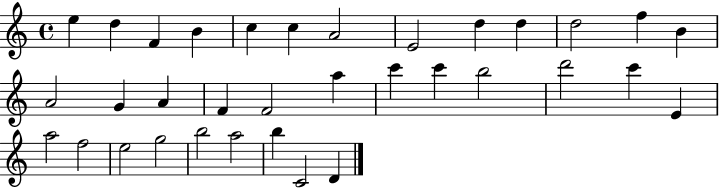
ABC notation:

X:1
T:
M:C
L:1/8
K:C
e2 d2 F2 B2 | c2 c2 A4 | E4 d2 d2 | d4 f2 B2 |
A4 G2 A2 | F2 F4 a2 | c'2 c'2 b4 | d'4 c'2 E2 |
a4 f4 | e4 g4 | b4 a4 | b2 C4 D2 |]